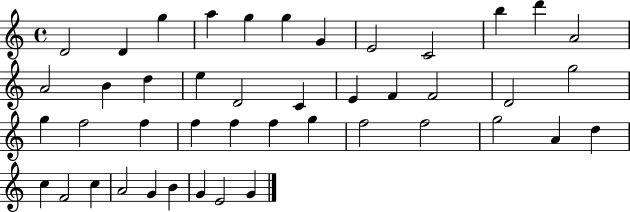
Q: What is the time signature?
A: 4/4